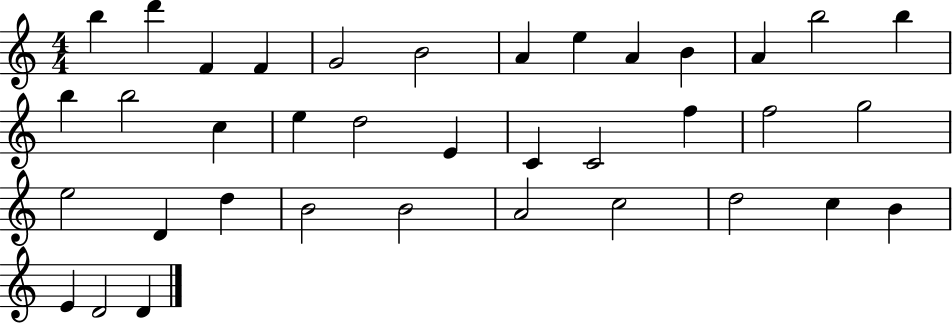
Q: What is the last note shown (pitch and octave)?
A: D4